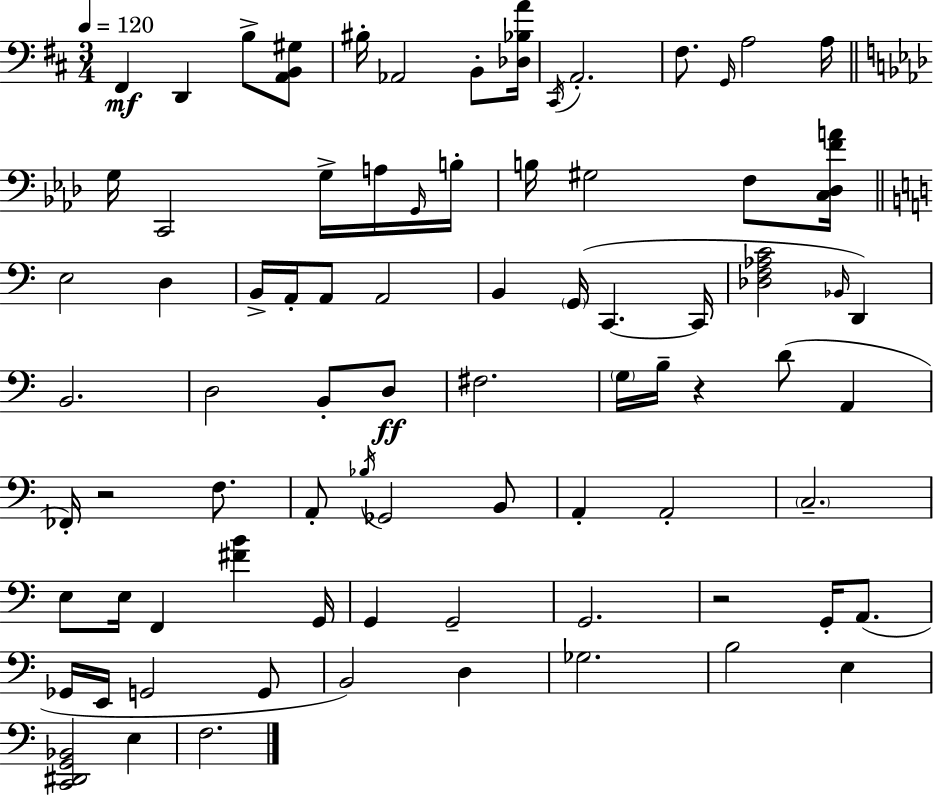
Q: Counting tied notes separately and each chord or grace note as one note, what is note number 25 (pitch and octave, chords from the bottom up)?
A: E3